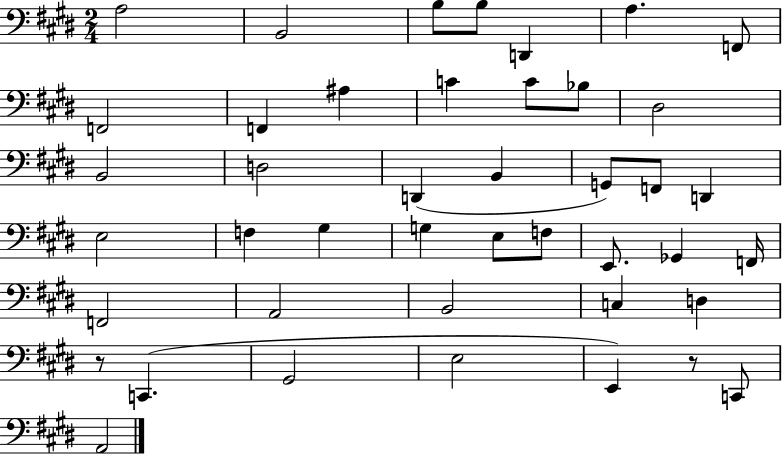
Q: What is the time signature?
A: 2/4